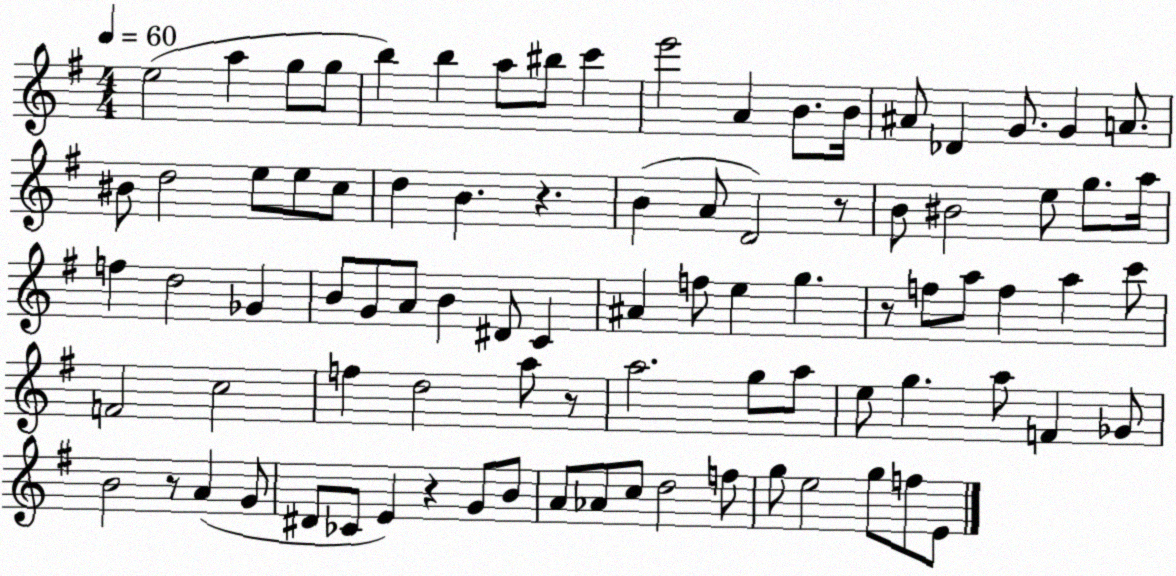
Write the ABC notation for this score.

X:1
T:
M:4/4
L:1/8
Q:1/4=60
K:G
(e4 a2 g g | b2) b2 a ^b c'2 | e'4 A2 B3/2 B/2 | ^A _D2 G3/2 G2 =A3/2 |
^B d4 e e c | d2 B3 z3 | (B2 A D4) z | B ^B4 e g3/2 a/2 |
=f2 d4 _G2 | B G A B2 ^D C2 | ^A2 =f e2 g3 | z =f a =f2 a2 c' |
=F4 c4 | =f2 d4 a z | a6 g a | e g3 a =F2 _G |
B4 z (A2 G | ^D _C E2) z2 G B | A _A c d4 =f | g e4 g =f E |]